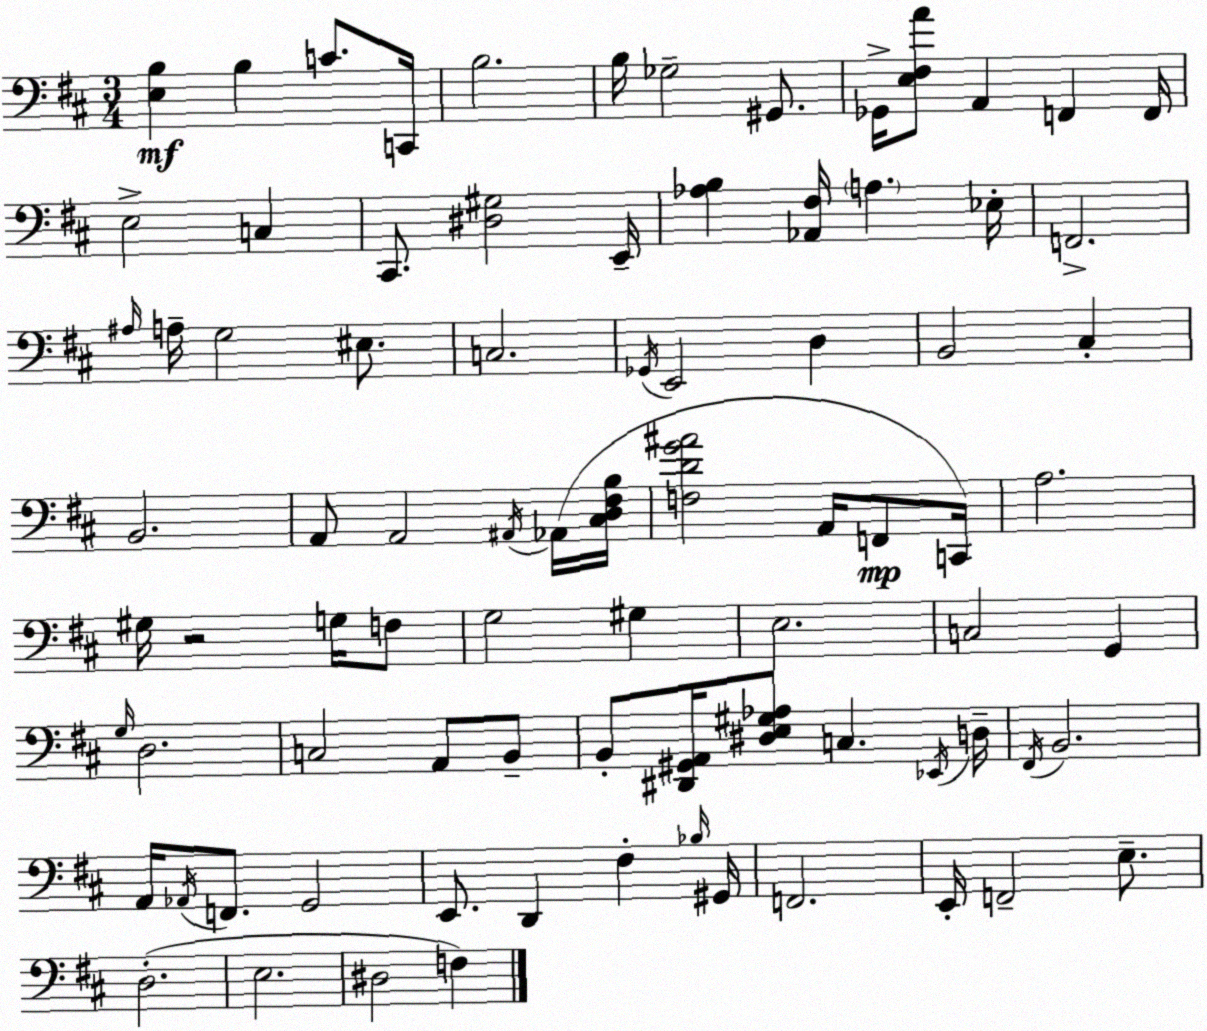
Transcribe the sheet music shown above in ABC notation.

X:1
T:
M:3/4
L:1/8
K:D clef=bass
!mf![E,B,]2 B,2 =C3/2 =C,,/2 | B,6 | B,/2 !tenuto!_G,4 ^G,,3/2 | !accent!_G,,/2 [E,F,A] A,,2 =F,,2 =F,,/2 |
!accent!E,4 =C,2 | C,,3/2 [^D,^G,]4 !tenuto!E,,/2 | [_A,B,]2 [_A,,F,]/2 =A,3 ._E,/2 | !accent!=F,,6 |
{^A,/2} !tenuto!=A,/2 G,4 ^E,3/2 | =C,6 | {/_G,,/2} E,,4 D,2 | B,,4 .C,2 |
B,,6 | A,, A,,4 {/^A,,/2} (_A,,/2 [C,D,F,B,]/2 | [=F,DG^A]4 =A,,/2 !mp!=F,, =C,,/2) | A,6 |
^G,/2 z4 =G,/2 =F, | G,4 ^G,2 | E,6 | =C,4 G,,2 |
{G,/2} D,6 | =C,4 A,, !tenuto!B,, | .B,, [^D,,^G,,A,,]/2 [^D,E,^G,_A,] =C,3 {/_E,,/2} !tenuto!=D,/2 | {/F,,/2} B,,6 |
A,,/2 {/_A,,/2} =F,,3/2 G,,4 | E,,3/2 D,,2 .F,2 {_B,/2} ^G,,/2 | =F,,6 | .E,,/2 !tenuto!=F,,4 !tenuto!E,3/2 |
(.D,6 | E,6 | ^D,4 =F,2) |]